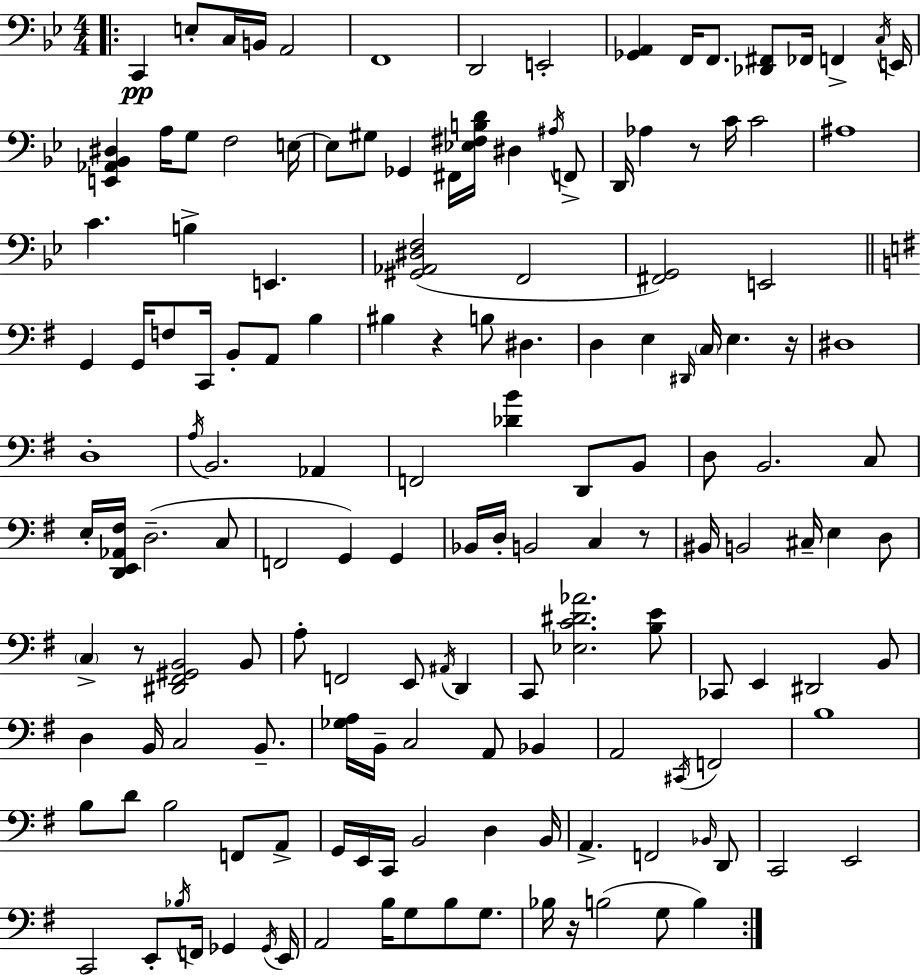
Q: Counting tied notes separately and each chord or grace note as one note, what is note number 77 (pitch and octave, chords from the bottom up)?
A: D3